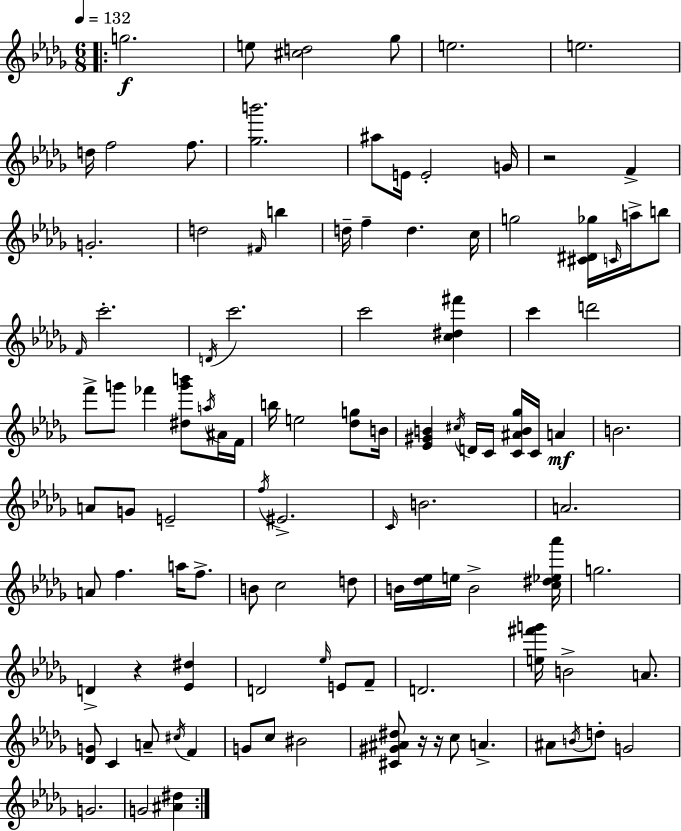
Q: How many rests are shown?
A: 4